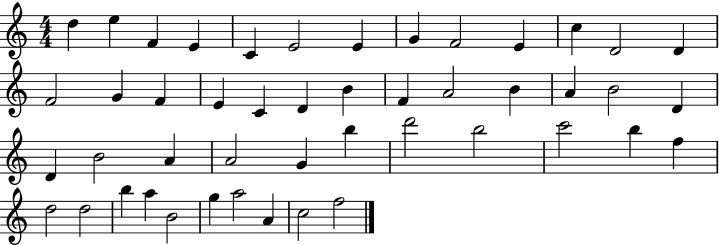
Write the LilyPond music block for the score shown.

{
  \clef treble
  \numericTimeSignature
  \time 4/4
  \key c \major
  d''4 e''4 f'4 e'4 | c'4 e'2 e'4 | g'4 f'2 e'4 | c''4 d'2 d'4 | \break f'2 g'4 f'4 | e'4 c'4 d'4 b'4 | f'4 a'2 b'4 | a'4 b'2 d'4 | \break d'4 b'2 a'4 | a'2 g'4 b''4 | d'''2 b''2 | c'''2 b''4 f''4 | \break d''2 d''2 | b''4 a''4 b'2 | g''4 a''2 a'4 | c''2 f''2 | \break \bar "|."
}